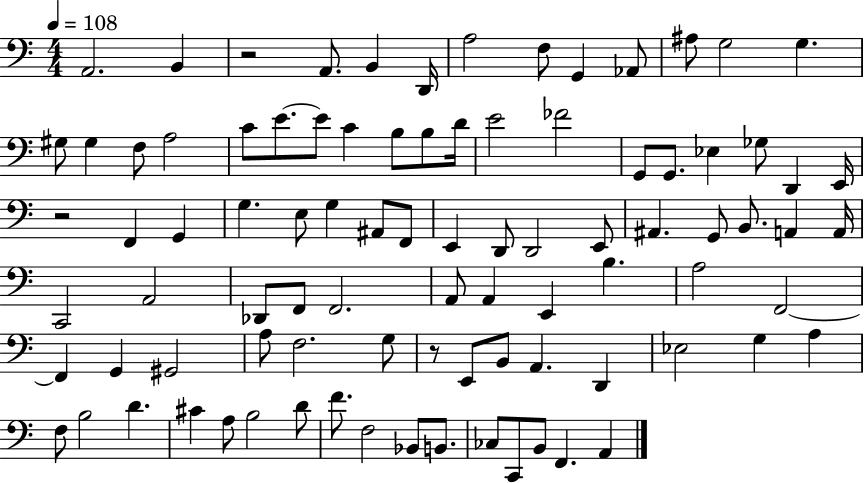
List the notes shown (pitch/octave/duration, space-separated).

A2/h. B2/q R/h A2/e. B2/q D2/s A3/h F3/e G2/q Ab2/e A#3/e G3/h G3/q. G#3/e G#3/q F3/e A3/h C4/e E4/e. E4/e C4/q B3/e B3/e D4/s E4/h Fb4/h G2/e G2/e. Eb3/q Gb3/e D2/q E2/s R/h F2/q G2/q G3/q. E3/e G3/q A#2/e F2/e E2/q D2/e D2/h E2/e A#2/q. G2/e B2/e. A2/q A2/s C2/h A2/h Db2/e F2/e F2/h. A2/e A2/q E2/q B3/q. A3/h F2/h F2/q G2/q G#2/h A3/e F3/h. G3/e R/e E2/e B2/e A2/q. D2/q Eb3/h G3/q A3/q F3/e B3/h D4/q. C#4/q A3/e B3/h D4/e F4/e. F3/h Bb2/e B2/e. Cb3/e C2/e B2/e F2/q. A2/q